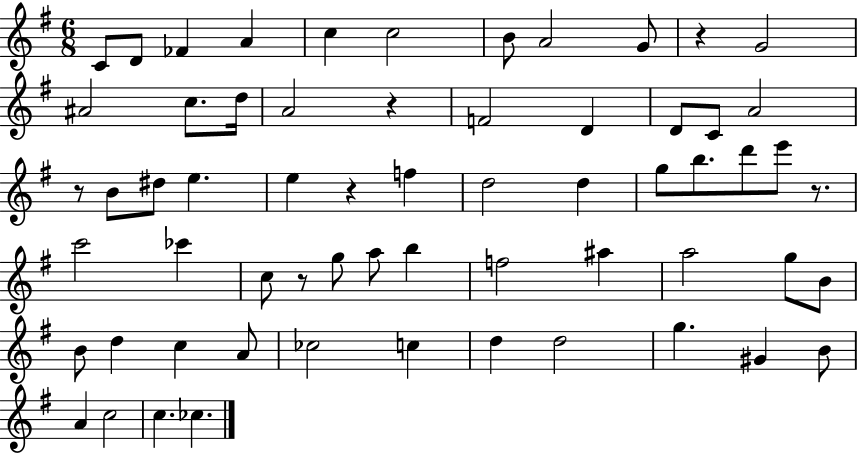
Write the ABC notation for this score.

X:1
T:
M:6/8
L:1/8
K:G
C D _F2 A2 | c2 c4 | B A4 G | z2 G4 |
^A4 c3/2 d/2 | A4 z2 | =F4 D2 | D C A4 |
z B ^d e3 | e2 z2 =f2 | d4 d2 | g b3/2 d' e' z3/2 |
c'4 _c'2 | c z g a b2 | =f4 ^a2 | a4 g B |
B d2 c2 A | _c4 =c2 | d2 d4 | g3 ^G2 B |
A2 c4 | c3 _c3 |]